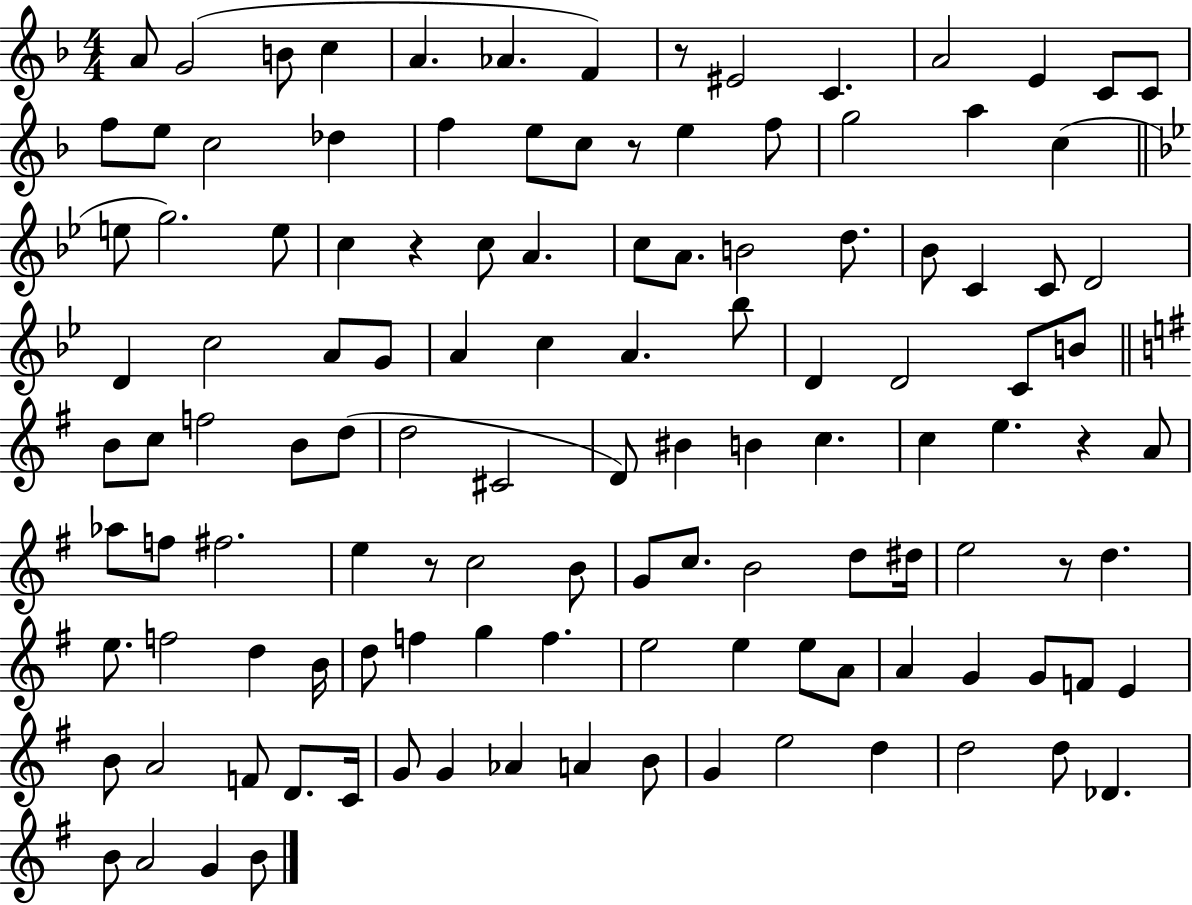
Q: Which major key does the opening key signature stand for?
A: F major